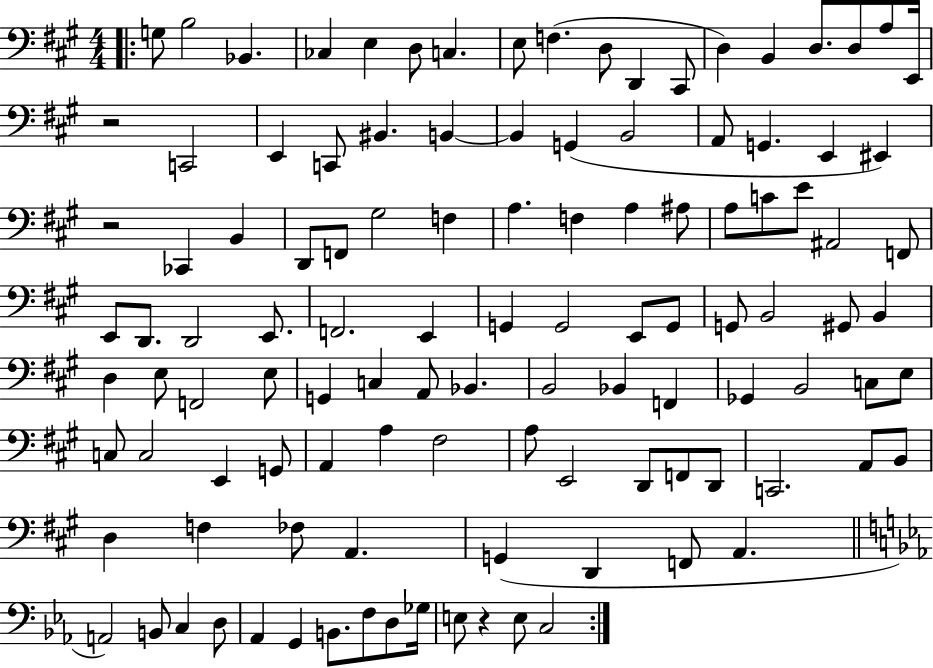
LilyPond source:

{
  \clef bass
  \numericTimeSignature
  \time 4/4
  \key a \major
  \repeat volta 2 { \bar ".|:" g8 b2 bes,4. | ces4 e4 d8 c4. | e8 f4.( d8 d,4 cis,8 | d4) b,4 d8. d8 a8 e,16 | \break r2 c,2 | e,4 c,8 bis,4. b,4~ | b,4 g,4( b,2 | a,8 g,4. e,4 eis,4) | \break r2 ces,4 b,4 | d,8 f,8 gis2 f4 | a4. f4 a4 ais8 | a8 c'8 e'8 ais,2 f,8 | \break e,8 d,8. d,2 e,8. | f,2. e,4 | g,4 g,2 e,8 g,8 | g,8 b,2 gis,8 b,4 | \break d4 e8 f,2 e8 | g,4 c4 a,8 bes,4. | b,2 bes,4 f,4 | ges,4 b,2 c8 e8 | \break c8 c2 e,4 g,8 | a,4 a4 fis2 | a8 e,2 d,8 f,8 d,8 | c,2. a,8 b,8 | \break d4 f4 fes8 a,4. | g,4( d,4 f,8 a,4. | \bar "||" \break \key c \minor a,2) b,8 c4 d8 | aes,4 g,4 b,8. f8 d8 ges16 | e8 r4 e8 c2 | }
}